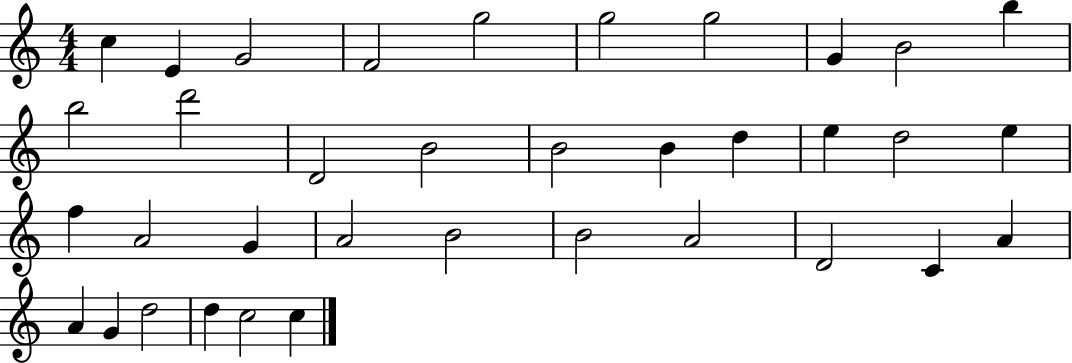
X:1
T:
M:4/4
L:1/8
K:C
c2 E2 G4 | F4 g4 | g4 g4 | G2 B4 b2 |
b4 d'4 | D4 B4 | B4 B2 d2 | e2 d4 e2 |
f2 A4 G2 | A4 B4 | B4 A4 | D4 C2 A2 |
A2 G2 d4 | d2 c4 c2 |]